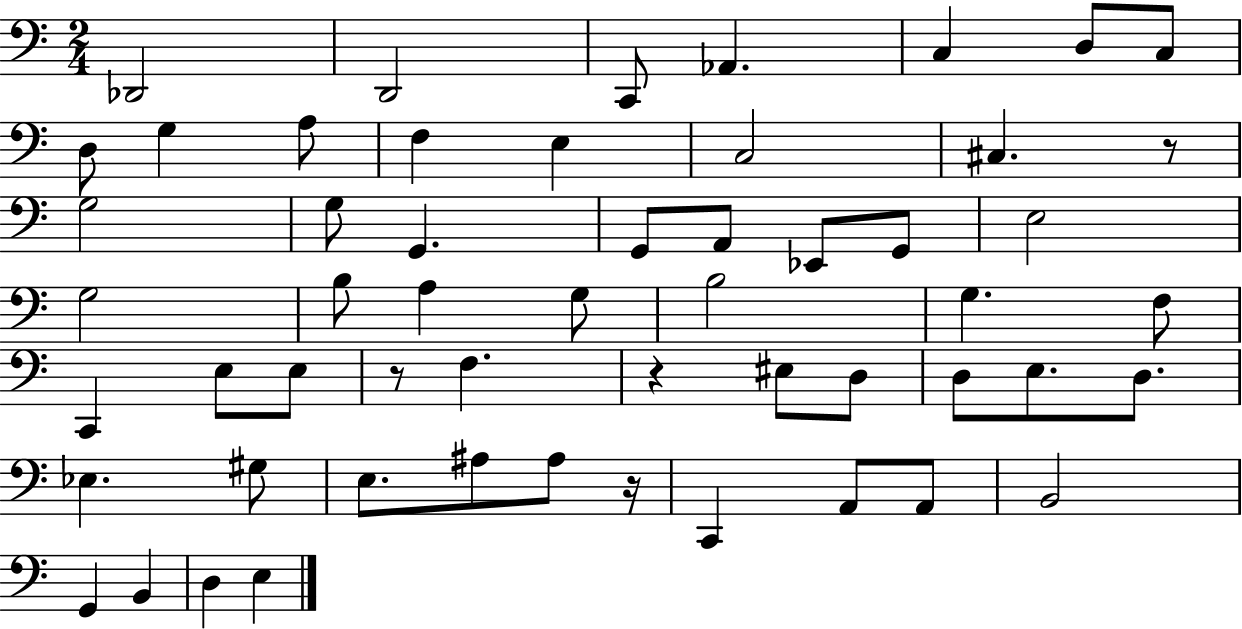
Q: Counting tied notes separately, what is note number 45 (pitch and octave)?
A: A2